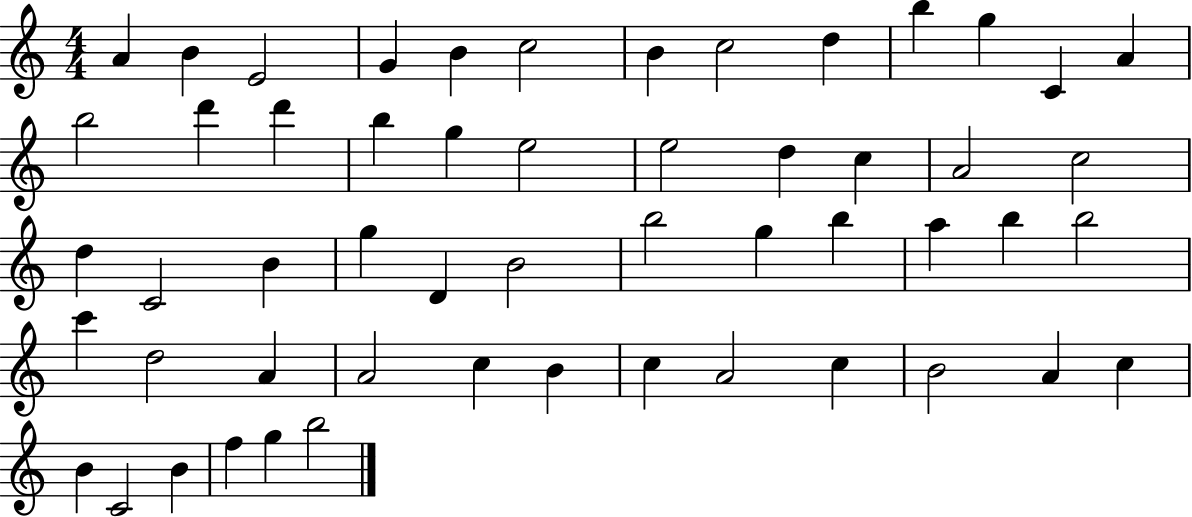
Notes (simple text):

A4/q B4/q E4/h G4/q B4/q C5/h B4/q C5/h D5/q B5/q G5/q C4/q A4/q B5/h D6/q D6/q B5/q G5/q E5/h E5/h D5/q C5/q A4/h C5/h D5/q C4/h B4/q G5/q D4/q B4/h B5/h G5/q B5/q A5/q B5/q B5/h C6/q D5/h A4/q A4/h C5/q B4/q C5/q A4/h C5/q B4/h A4/q C5/q B4/q C4/h B4/q F5/q G5/q B5/h